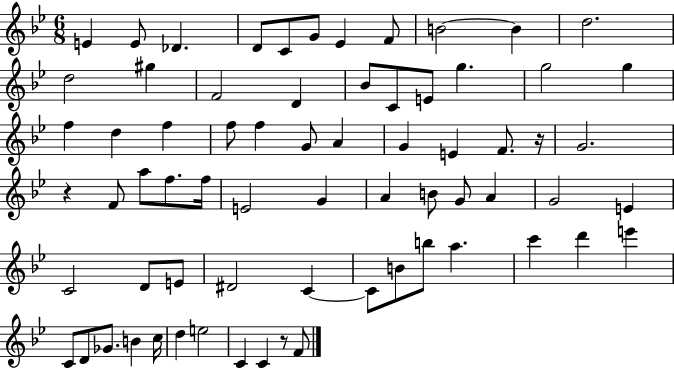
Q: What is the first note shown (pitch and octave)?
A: E4